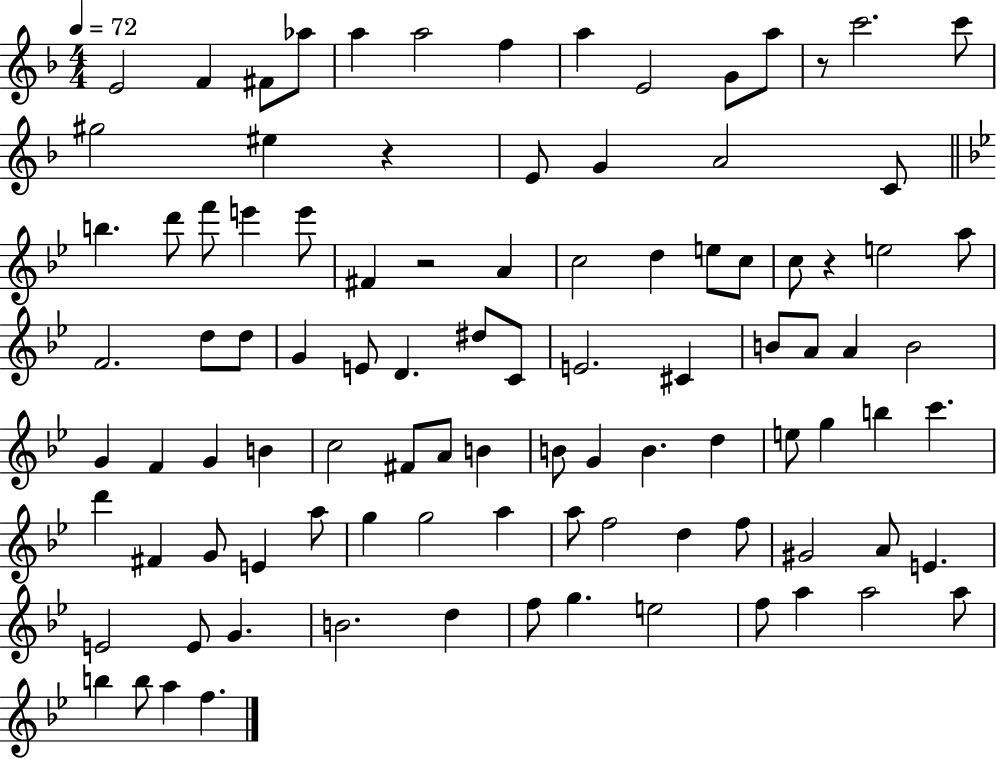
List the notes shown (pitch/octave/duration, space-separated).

E4/h F4/q F#4/e Ab5/e A5/q A5/h F5/q A5/q E4/h G4/e A5/e R/e C6/h. C6/e G#5/h E#5/q R/q E4/e G4/q A4/h C4/e B5/q. D6/e F6/e E6/q E6/e F#4/q R/h A4/q C5/h D5/q E5/e C5/e C5/e R/q E5/h A5/e F4/h. D5/e D5/e G4/q E4/e D4/q. D#5/e C4/e E4/h. C#4/q B4/e A4/e A4/q B4/h G4/q F4/q G4/q B4/q C5/h F#4/e A4/e B4/q B4/e G4/q B4/q. D5/q E5/e G5/q B5/q C6/q. D6/q F#4/q G4/e E4/q A5/e G5/q G5/h A5/q A5/e F5/h D5/q F5/e G#4/h A4/e E4/q. E4/h E4/e G4/q. B4/h. D5/q F5/e G5/q. E5/h F5/e A5/q A5/h A5/e B5/q B5/e A5/q F5/q.